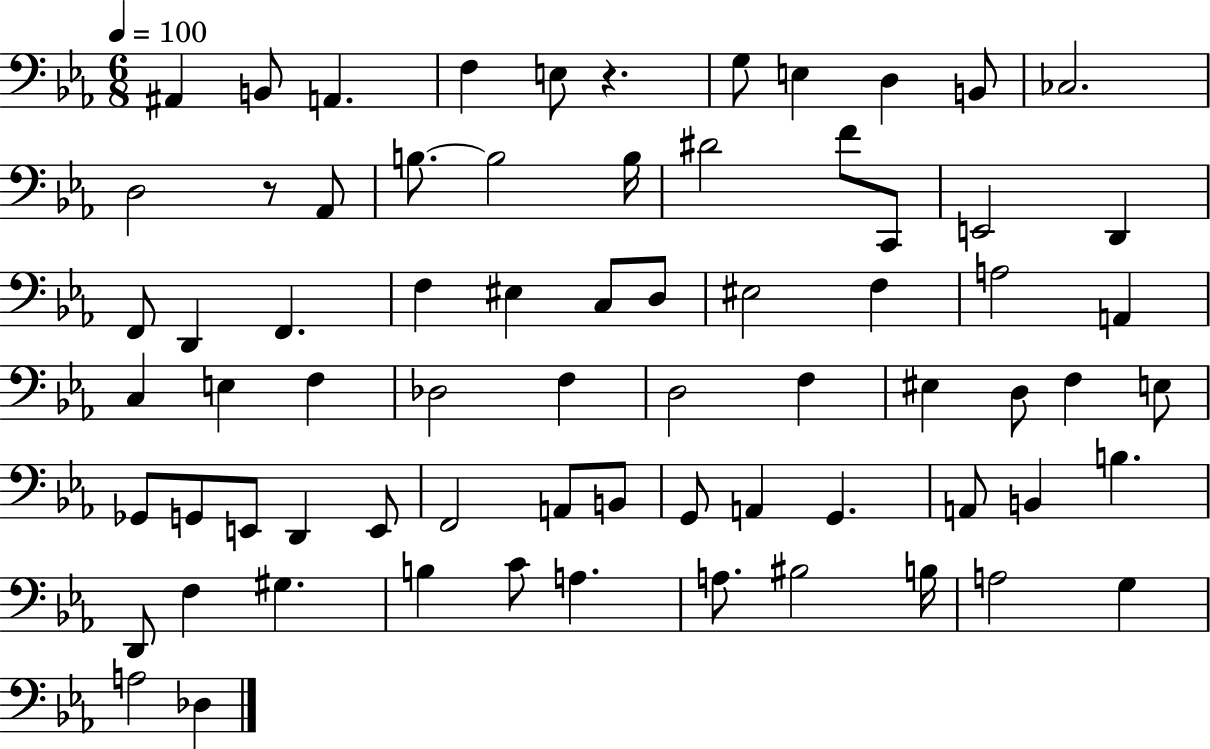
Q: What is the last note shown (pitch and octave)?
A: Db3